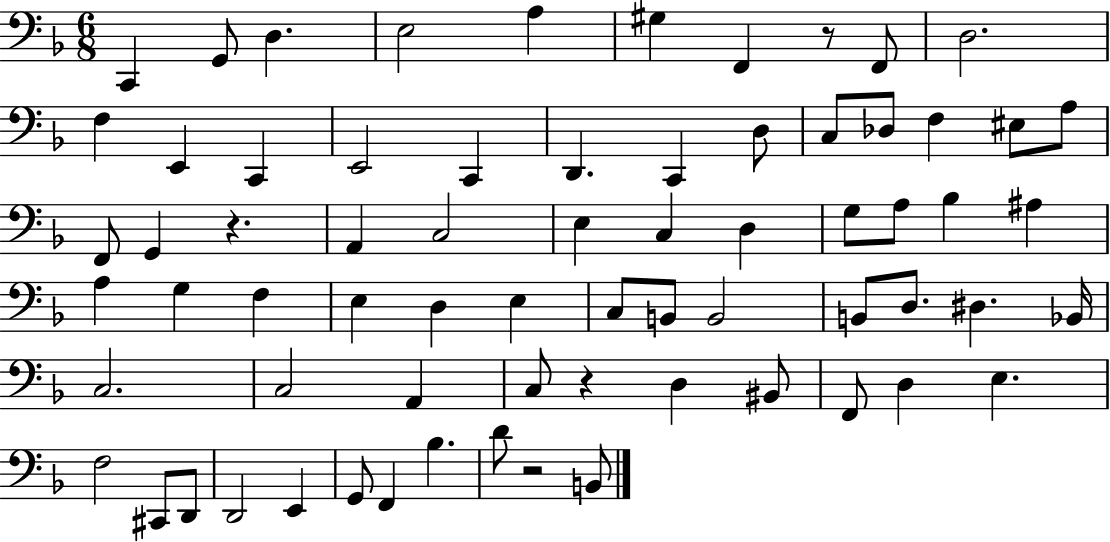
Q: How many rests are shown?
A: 4